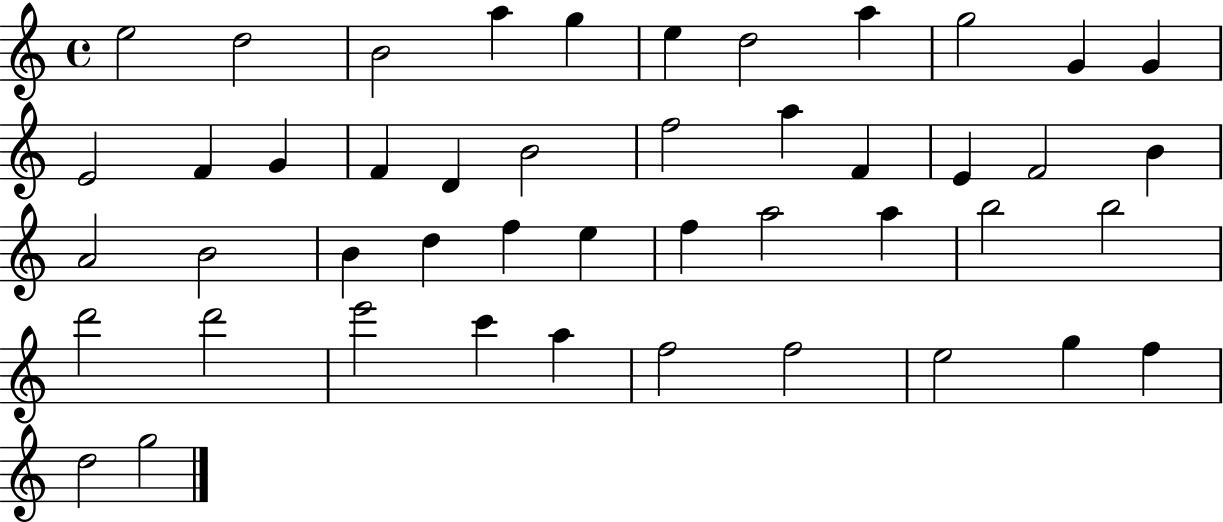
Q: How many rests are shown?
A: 0